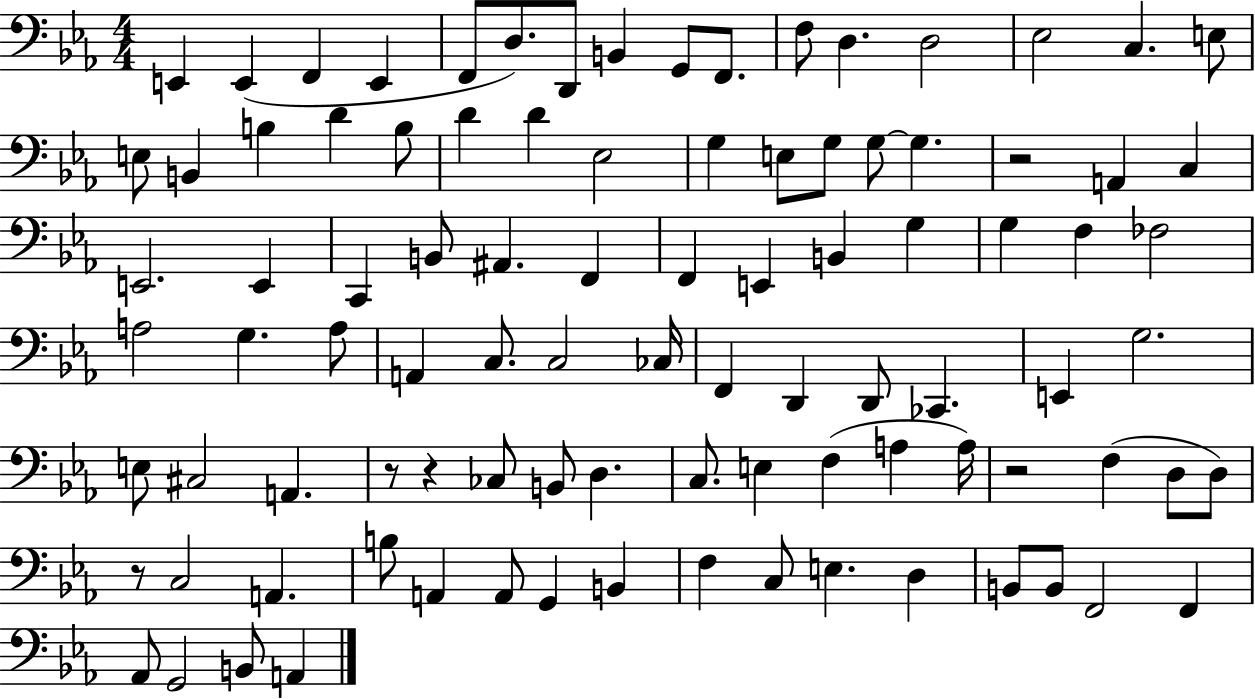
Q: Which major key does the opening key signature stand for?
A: Eb major